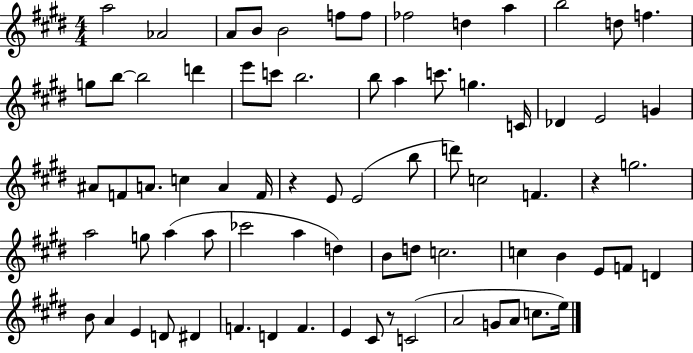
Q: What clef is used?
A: treble